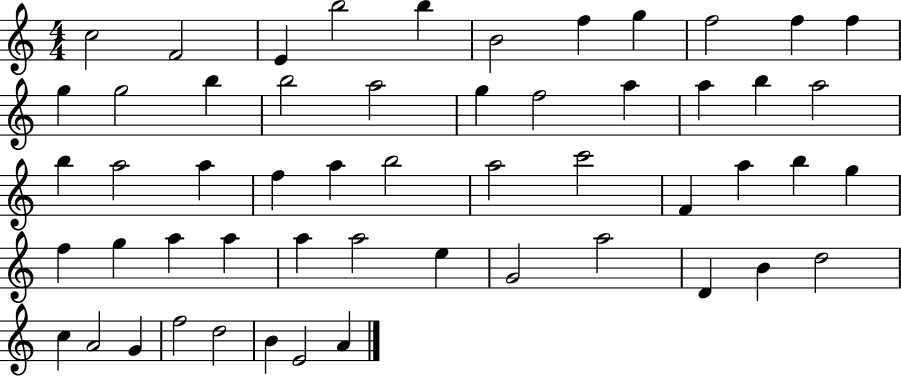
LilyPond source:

{
  \clef treble
  \numericTimeSignature
  \time 4/4
  \key c \major
  c''2 f'2 | e'4 b''2 b''4 | b'2 f''4 g''4 | f''2 f''4 f''4 | \break g''4 g''2 b''4 | b''2 a''2 | g''4 f''2 a''4 | a''4 b''4 a''2 | \break b''4 a''2 a''4 | f''4 a''4 b''2 | a''2 c'''2 | f'4 a''4 b''4 g''4 | \break f''4 g''4 a''4 a''4 | a''4 a''2 e''4 | g'2 a''2 | d'4 b'4 d''2 | \break c''4 a'2 g'4 | f''2 d''2 | b'4 e'2 a'4 | \bar "|."
}